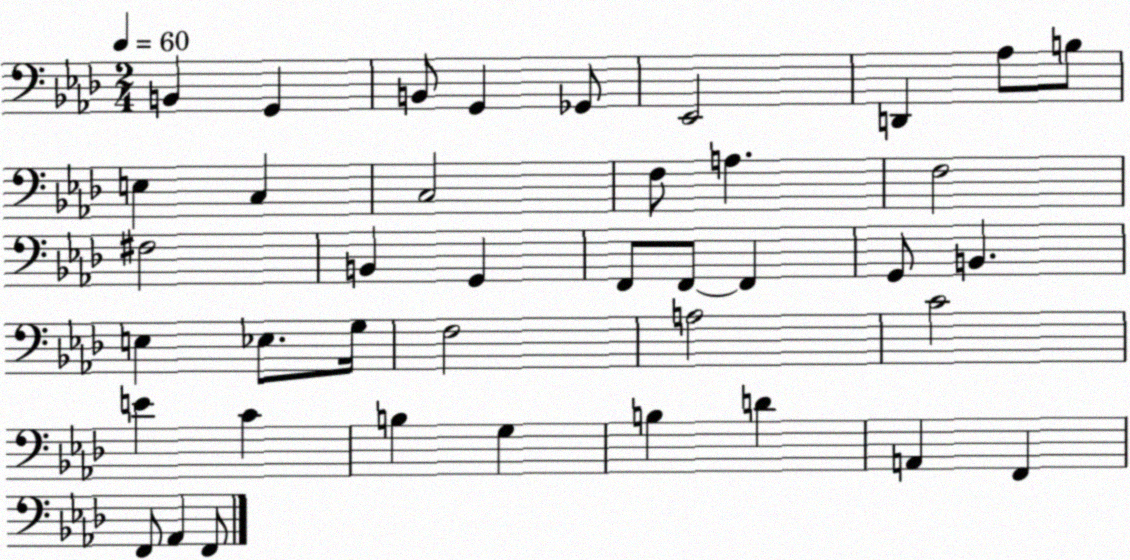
X:1
T:
M:2/4
L:1/8
Q:1/4=60
K:Ab clef=bass
=B,,2 G,,2 | =B,, G,,2 _G,, | E,,4 | =D,,2 A, =B, |
=E,2 C,2 | C,4 | F, =A,3 | F,4 |
^F,4 | =B,,2 G,,2 | F,, F,,- F,,2 | G,, =B,,3 |
=E,2 _E,3/2 G,/2 | F,4 | =A,4 | C4 |
=E2 C2 | =B,2 G,2 | =B,2 =D2 | =A,,2 F,,2 |
F,, A,,2 F,, |]